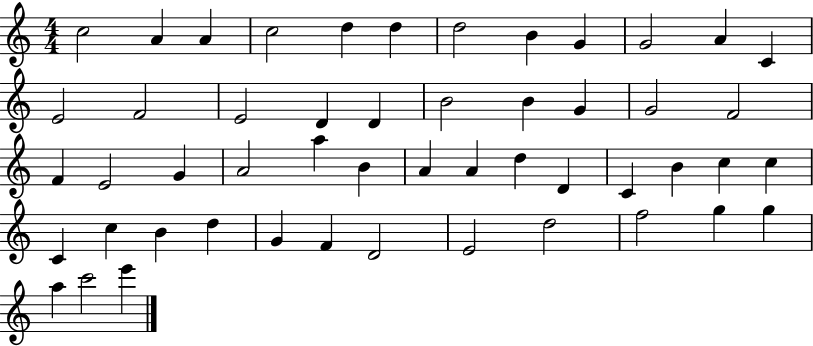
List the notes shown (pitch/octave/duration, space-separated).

C5/h A4/q A4/q C5/h D5/q D5/q D5/h B4/q G4/q G4/h A4/q C4/q E4/h F4/h E4/h D4/q D4/q B4/h B4/q G4/q G4/h F4/h F4/q E4/h G4/q A4/h A5/q B4/q A4/q A4/q D5/q D4/q C4/q B4/q C5/q C5/q C4/q C5/q B4/q D5/q G4/q F4/q D4/h E4/h D5/h F5/h G5/q G5/q A5/q C6/h E6/q